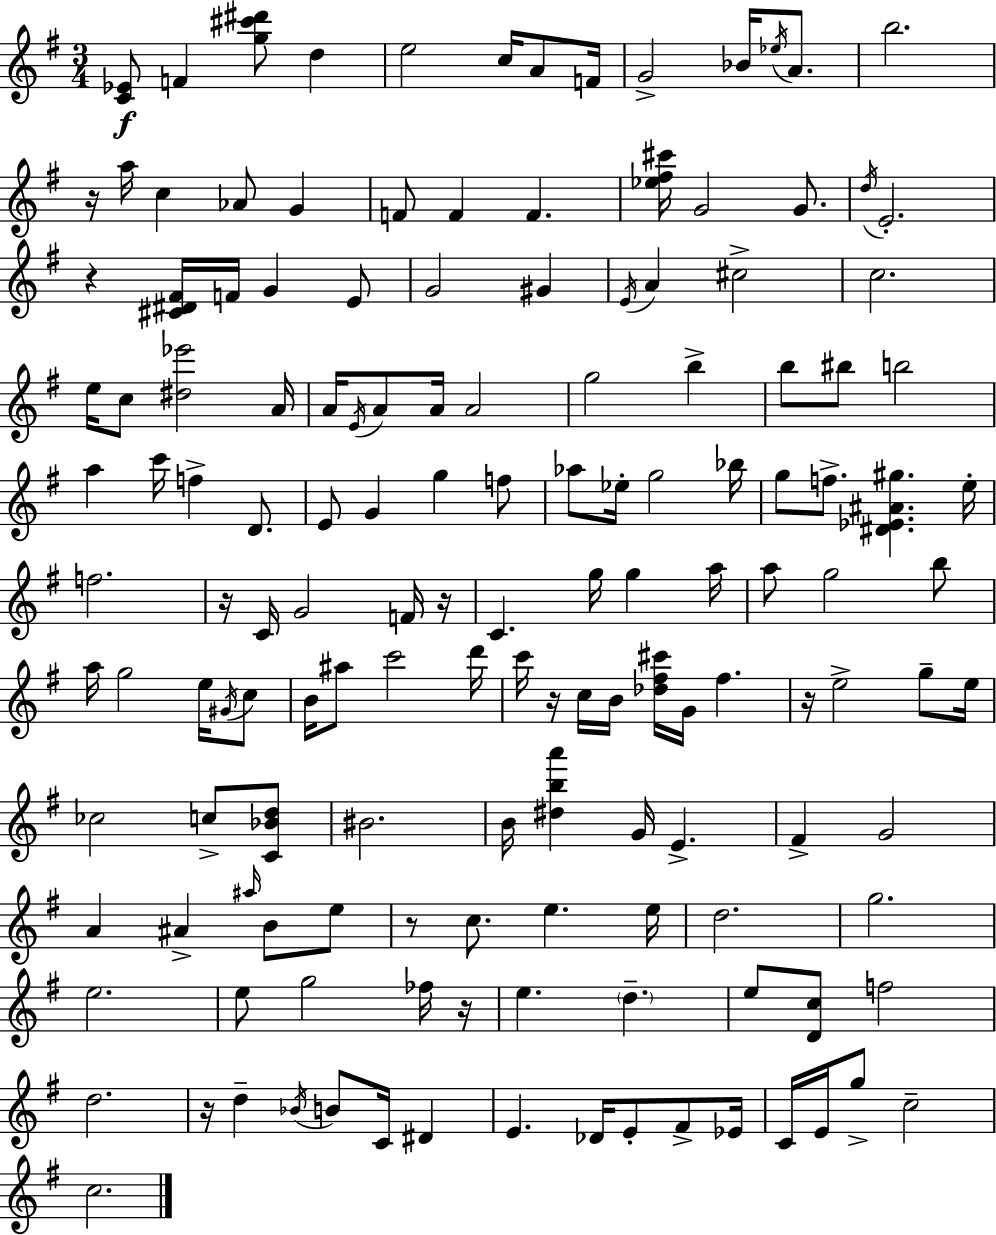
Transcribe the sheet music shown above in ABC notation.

X:1
T:
M:3/4
L:1/8
K:G
!f![C_E] =F2 [g^c'^d'] =d2 | e4 c/2 A =F/2 | !accent!G4 _B/2 {/_e/2} A3/2 | b6 |
z/2 a/2 c2 _A G2 | =F =F2 =F3 | [_ef^c']/2 G4 G3/2 | {/d/2} .E6 |
z2 [^C^DF]/2 =F/2 G2 E | G4 ^G2 | {/E/2} A2 !accent!^c4 | c6 |
e/2 c [^d_e']4 A/2 | A/2 {/E/2} A A/2 A4 | g4 !accent!b2 | b ^b =b4 |
a2 c'/2 !accent!=f2 D3/2 | E G2 g2 =f | _a ._e/2 g4 _b/2 | g !accent!=f3/2 [^D_E^A^g]3 .=e/2 |
=f6 | z/2 C/2 G4 =F/2 z/2 | C3 g/2 g2 a/2 | a g4 b |
a/2 g4 e/2 {/^G/2} c | B/2 ^a c'4 d'/2 | c'/2 z/2 c/2 B/2 [_df^c']/2 G/2 f3 | z/2 !accent!e4 !tenuto!g e/2 |
_c4 !accent!=c [=C_Bd] | ^B6 | B/2 [^dba']2 G/2 !accent!E3 | !accent!F2 G4 |
A2 !accent!^A2 {^a/2} B e | z c3/2 e3 e/2 | d6 | g6 |
e6 | e g4 _f/2 z/2 | e3 !tenuto!d3 | e [Dc] =f4 |
d6 | z/2 !tenuto!d2 {/_B/2} =B C/2 ^D2 | E3 _D/2 .E !accent!F _E/2 | C/2 E/2 !accent!g !tenuto!c4 |
c6 |]